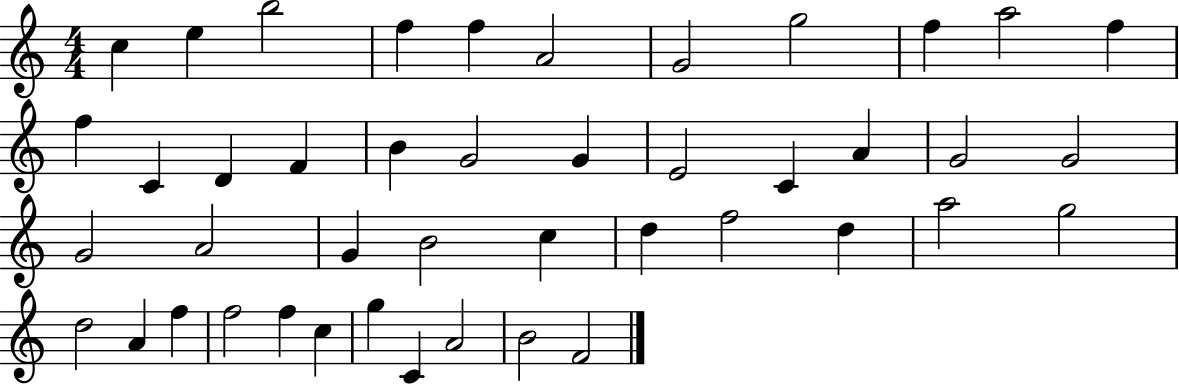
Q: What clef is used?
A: treble